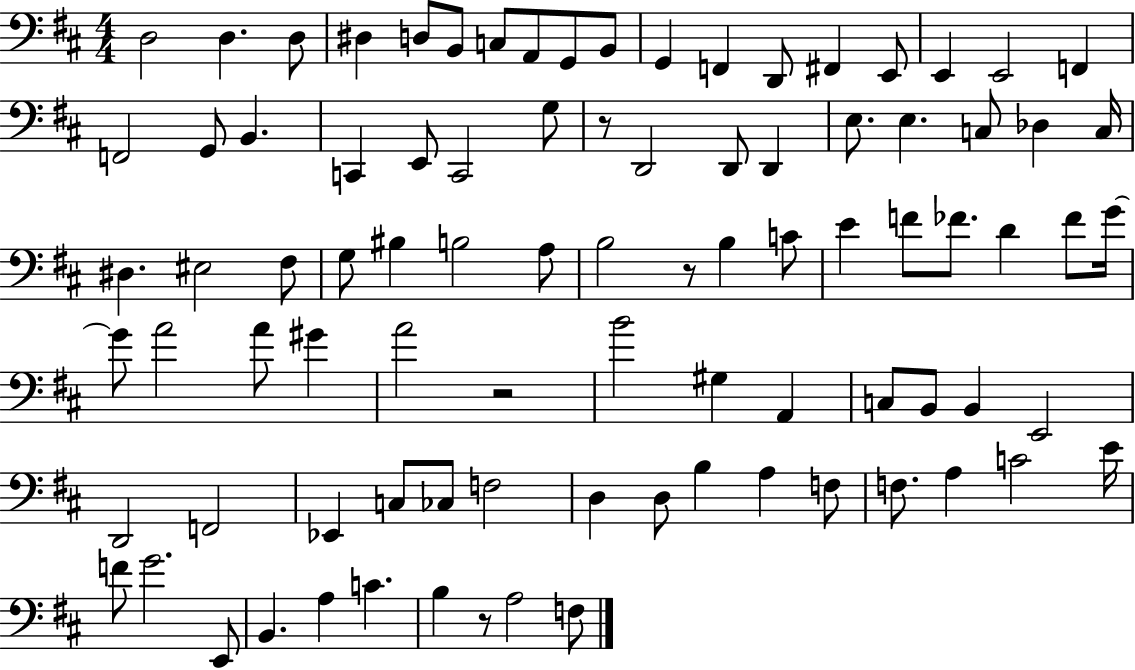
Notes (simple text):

D3/h D3/q. D3/e D#3/q D3/e B2/e C3/e A2/e G2/e B2/e G2/q F2/q D2/e F#2/q E2/e E2/q E2/h F2/q F2/h G2/e B2/q. C2/q E2/e C2/h G3/e R/e D2/h D2/e D2/q E3/e. E3/q. C3/e Db3/q C3/s D#3/q. E#3/h F#3/e G3/e B#3/q B3/h A3/e B3/h R/e B3/q C4/e E4/q F4/e Fb4/e. D4/q Fb4/e G4/s G4/e A4/h A4/e G#4/q A4/h R/h B4/h G#3/q A2/q C3/e B2/e B2/q E2/h D2/h F2/h Eb2/q C3/e Cb3/e F3/h D3/q D3/e B3/q A3/q F3/e F3/e. A3/q C4/h E4/s F4/e G4/h. E2/e B2/q. A3/q C4/q. B3/q R/e A3/h F3/e